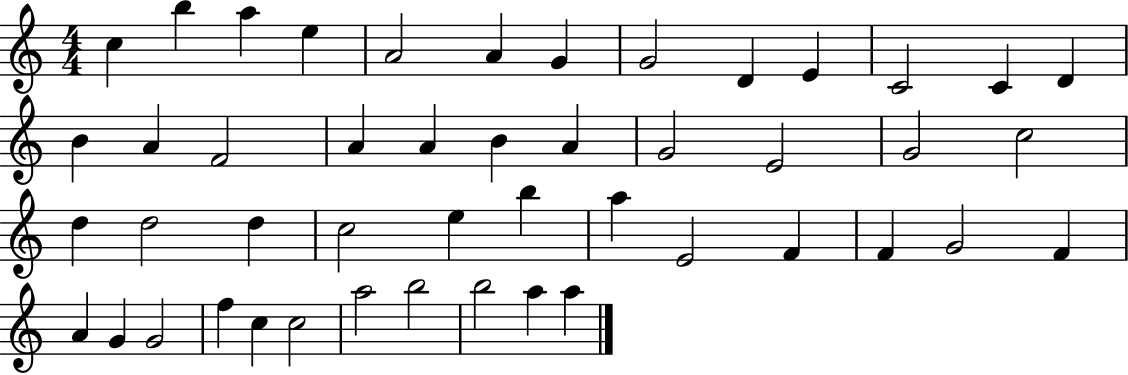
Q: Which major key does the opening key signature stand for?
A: C major